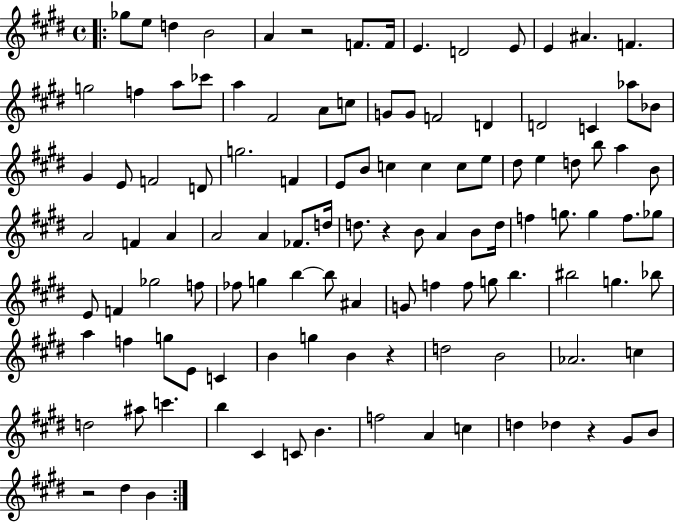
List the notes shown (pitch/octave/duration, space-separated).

Gb5/e E5/e D5/q B4/h A4/q R/h F4/e. F4/s E4/q. D4/h E4/e E4/q A#4/q. F4/q. G5/h F5/q A5/e Cb6/e A5/q F#4/h A4/e C5/e G4/e G4/e F4/h D4/q D4/h C4/q Ab5/e Bb4/e G#4/q E4/e F4/h D4/e G5/h. F4/q E4/e B4/e C5/q C5/q C5/e E5/e D#5/e E5/q D5/e B5/e A5/q B4/e A4/h F4/q A4/q A4/h A4/q Fb4/e. D5/s D5/e. R/q B4/e A4/q B4/e D5/s F5/q G5/e. G5/q F5/e. Gb5/e E4/e F4/q Gb5/h F5/e Fb5/e G5/q B5/q B5/e A#4/q G4/e F5/q F5/e G5/e B5/q. B#5/h G5/q. Bb5/e A5/q F5/q G5/e E4/e C4/q B4/q G5/q B4/q R/q D5/h B4/h Ab4/h. C5/q D5/h A#5/e C6/q. B5/q C#4/q C4/e B4/q. F5/h A4/q C5/q D5/q Db5/q R/q G#4/e B4/e R/h D#5/q B4/q